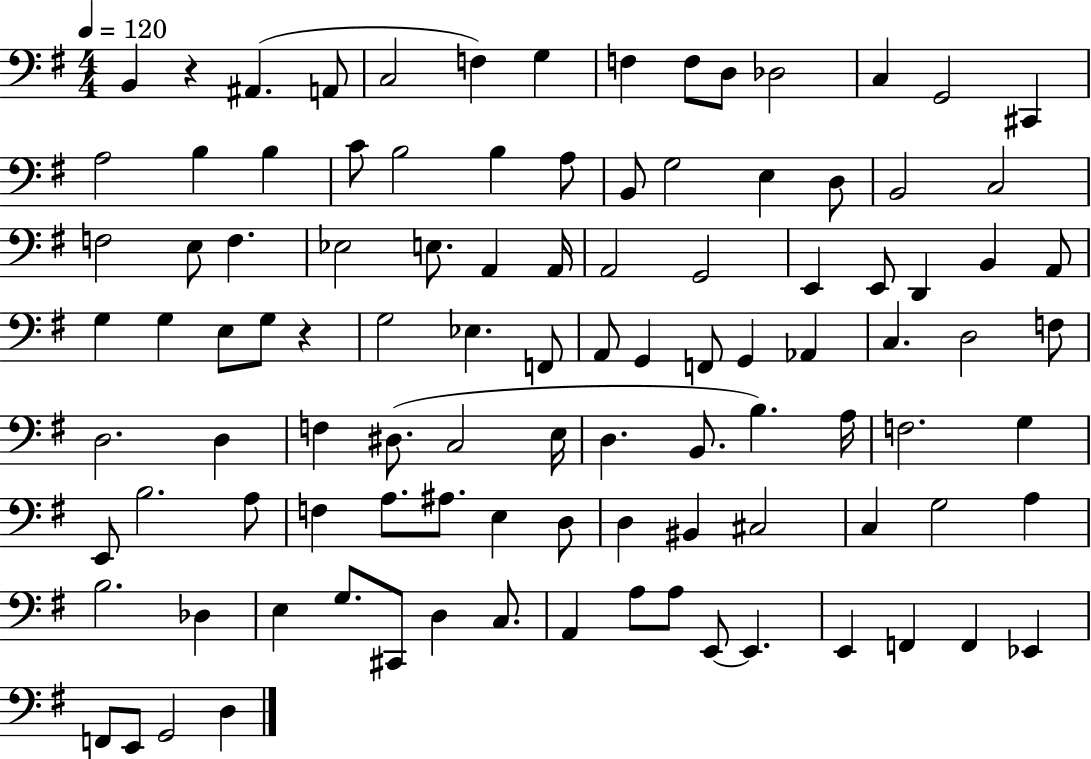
{
  \clef bass
  \numericTimeSignature
  \time 4/4
  \key g \major
  \tempo 4 = 120
  b,4 r4 ais,4.( a,8 | c2 f4) g4 | f4 f8 d8 des2 | c4 g,2 cis,4 | \break a2 b4 b4 | c'8 b2 b4 a8 | b,8 g2 e4 d8 | b,2 c2 | \break f2 e8 f4. | ees2 e8. a,4 a,16 | a,2 g,2 | e,4 e,8 d,4 b,4 a,8 | \break g4 g4 e8 g8 r4 | g2 ees4. f,8 | a,8 g,4 f,8 g,4 aes,4 | c4. d2 f8 | \break d2. d4 | f4 dis8.( c2 e16 | d4. b,8. b4.) a16 | f2. g4 | \break e,8 b2. a8 | f4 a8. ais8. e4 d8 | d4 bis,4 cis2 | c4 g2 a4 | \break b2. des4 | e4 g8. cis,8 d4 c8. | a,4 a8 a8 e,8~ e,4. | e,4 f,4 f,4 ees,4 | \break f,8 e,8 g,2 d4 | \bar "|."
}